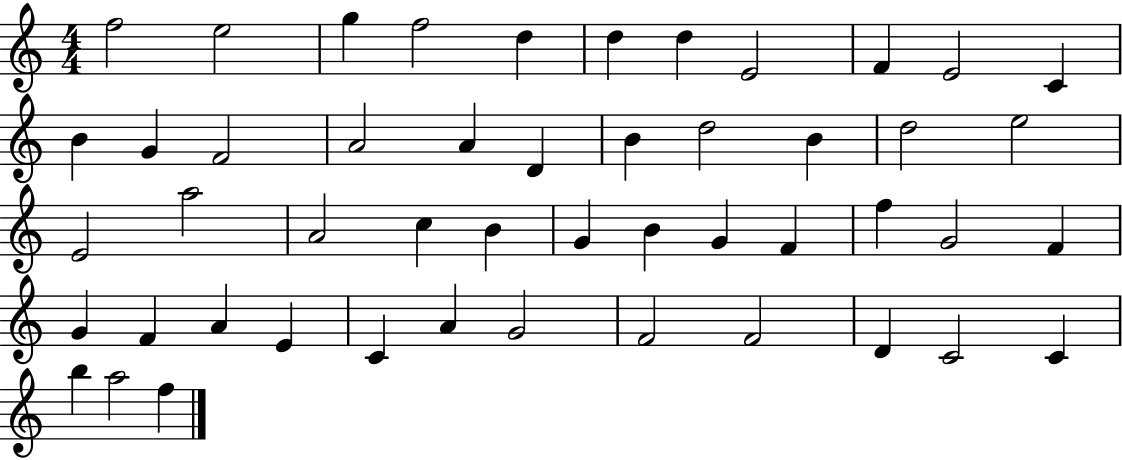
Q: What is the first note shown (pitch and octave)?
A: F5